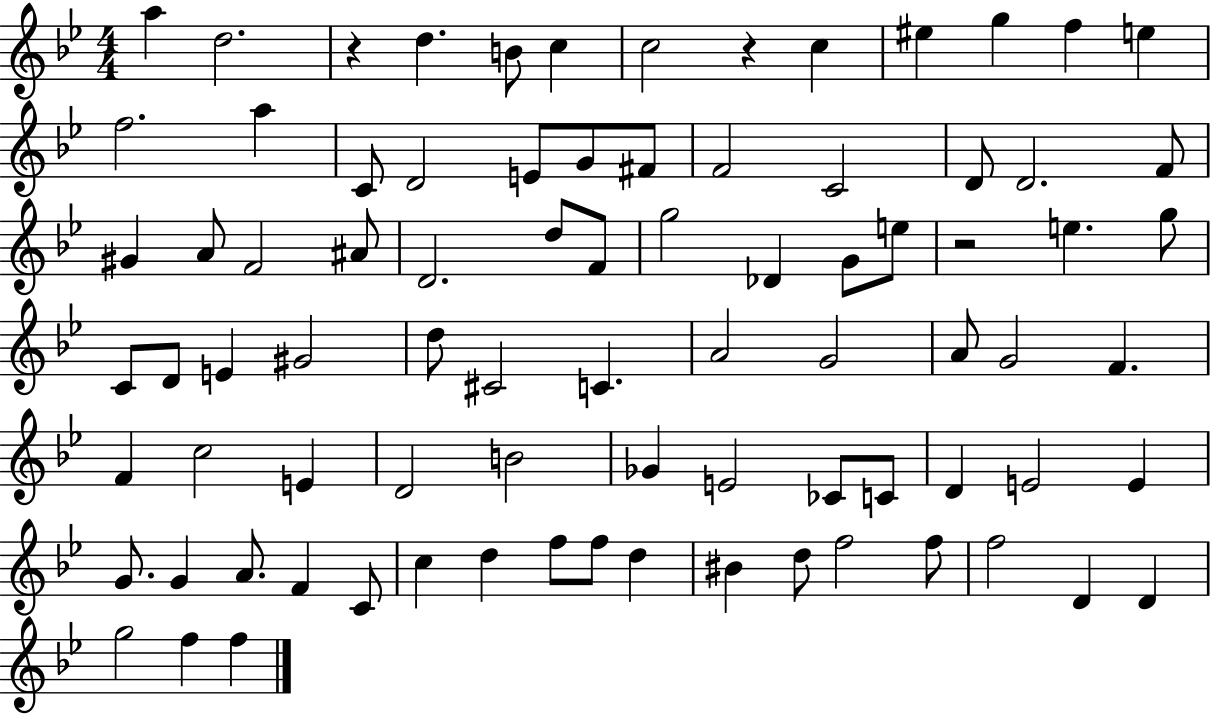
A5/q D5/h. R/q D5/q. B4/e C5/q C5/h R/q C5/q E#5/q G5/q F5/q E5/q F5/h. A5/q C4/e D4/h E4/e G4/e F#4/e F4/h C4/h D4/e D4/h. F4/e G#4/q A4/e F4/h A#4/e D4/h. D5/e F4/e G5/h Db4/q G4/e E5/e R/h E5/q. G5/e C4/e D4/e E4/q G#4/h D5/e C#4/h C4/q. A4/h G4/h A4/e G4/h F4/q. F4/q C5/h E4/q D4/h B4/h Gb4/q E4/h Cb4/e C4/e D4/q E4/h E4/q G4/e. G4/q A4/e. F4/q C4/e C5/q D5/q F5/e F5/e D5/q B#4/q D5/e F5/h F5/e F5/h D4/q D4/q G5/h F5/q F5/q